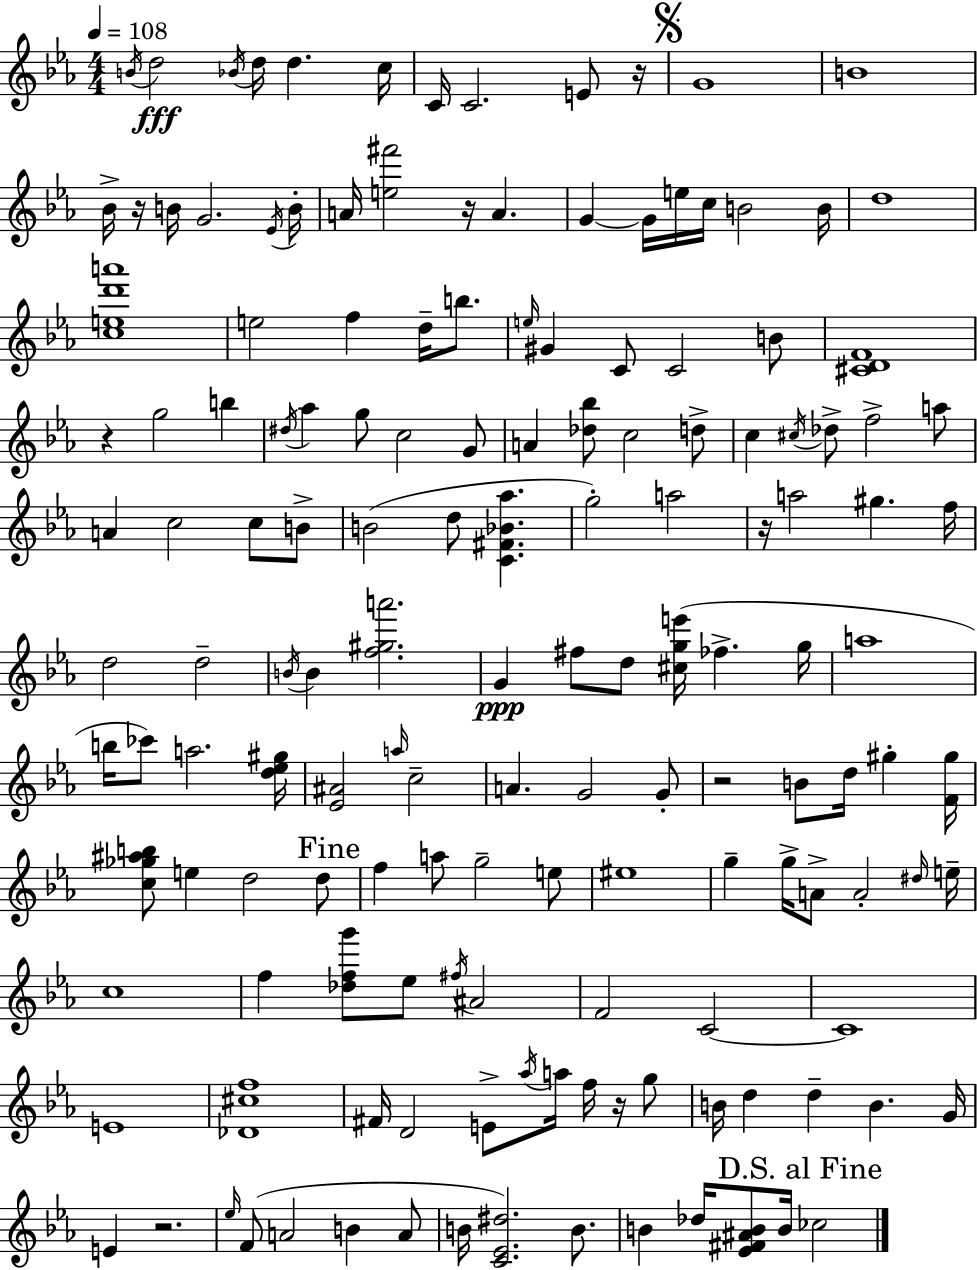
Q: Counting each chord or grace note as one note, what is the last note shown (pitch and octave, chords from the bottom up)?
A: Cb5